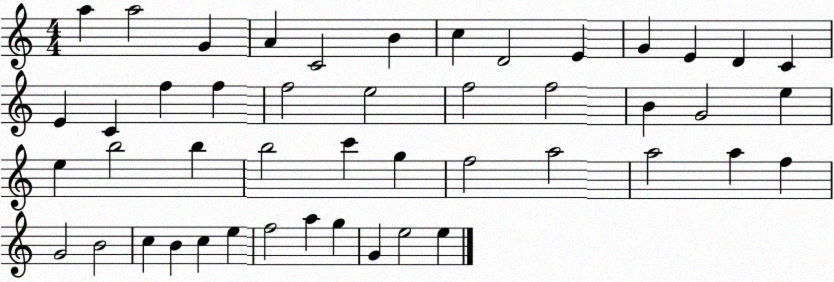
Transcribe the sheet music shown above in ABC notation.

X:1
T:
M:4/4
L:1/8
K:C
a2 a4 G2 | A2 C4 B2 | c2 D4 E2 | G2 E2 D2 C2 |
E2 C2 f2 f2 | f4 e4 | f4 f4 | B2 G4 e2 |
e2 b4 b2 | b4 c'2 g2 | f4 a4 | a4 a2 f2 |
G4 B4 | c2 B2 c2 e2 | f4 a2 g2 | G2 e4 e2 |]